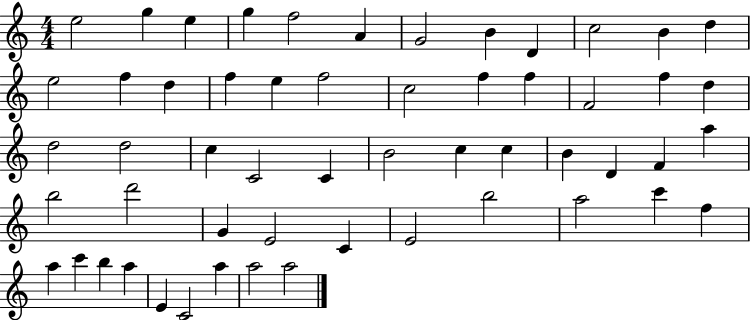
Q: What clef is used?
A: treble